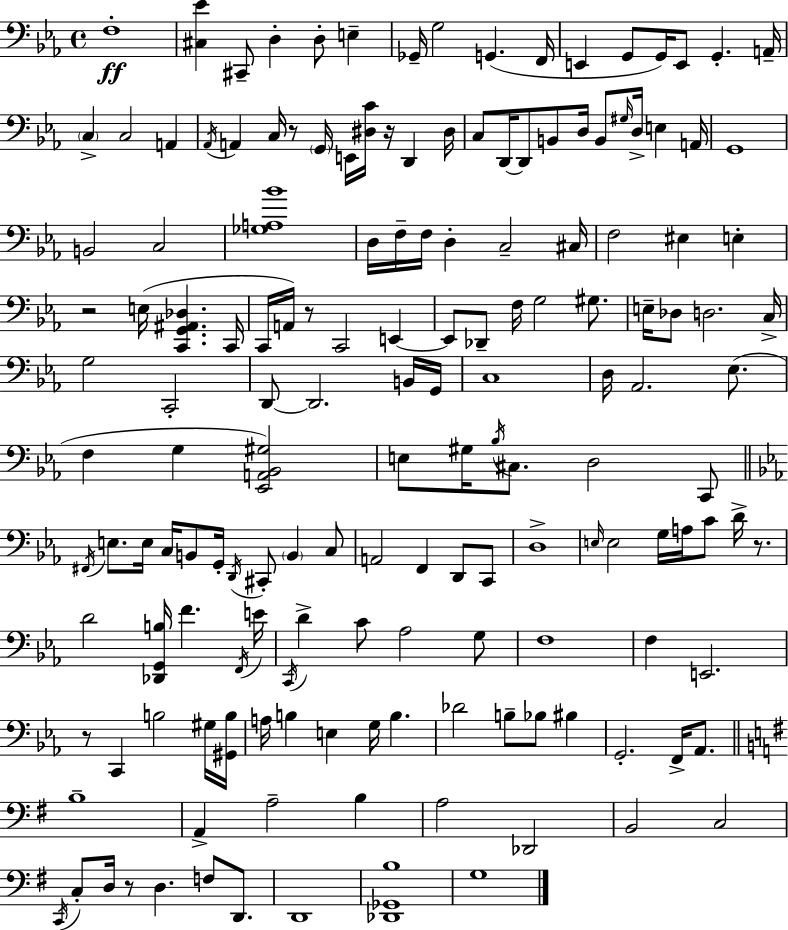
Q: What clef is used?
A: bass